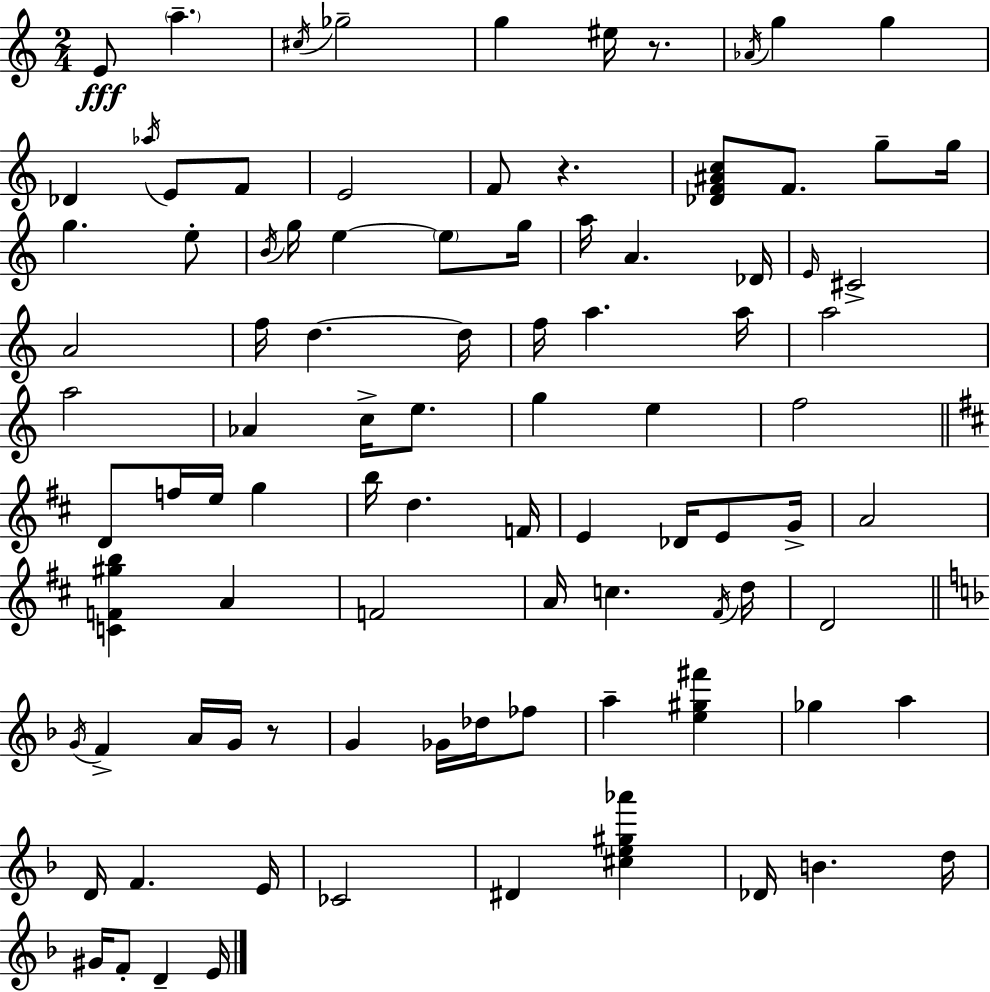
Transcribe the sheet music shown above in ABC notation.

X:1
T:
M:2/4
L:1/8
K:Am
!fff!E !tenuto!a3 | {/^c/2} !tenuto!_g4 | g2 ^e/2 z3/2 | {/_A/2} g2 g2 |
_D2 {/_a/2} E F | E4 | F z3 | [_DF^Ac] F3/2 !tenuto!g g/2 |
g3 .e | {/B/2} g/2 e2- e g/2 | a/2 A3 _D/2 | {E/2} !accent!^C4 |
A4 | f/2 d3- d/2 | f/2 a3 a/2 | a4 |
a4 | _A2 !accent!c/2 e3/2 | g2 e2 | f4 ||
K:D
D =f/2 e/2 g2 | b/2 d3 =F/2 | E2 _D/2 E !accent!G/2 | A4 |
[=C=F^gb]2 A2 | =F4 | A/2 =c3 {/F/2} d/2 | D4 ||
K:Dm
{/G/2} !accent!F2 A/2 G/2 z | G2 _G/2 _d/2 _f | !tenuto!a2 [e^g^f']2 | _g2 a2 |
D/2 F3 E/2 | _C4 | ^D2 [^ce^g_a']2 | _D/2 =B3 =d/2 |
^G/2 .F !tenuto!D2 E/2 |]